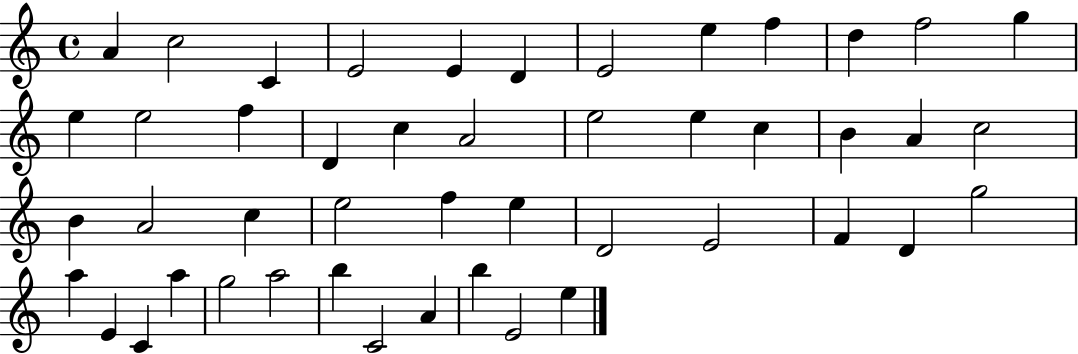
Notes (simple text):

A4/q C5/h C4/q E4/h E4/q D4/q E4/h E5/q F5/q D5/q F5/h G5/q E5/q E5/h F5/q D4/q C5/q A4/h E5/h E5/q C5/q B4/q A4/q C5/h B4/q A4/h C5/q E5/h F5/q E5/q D4/h E4/h F4/q D4/q G5/h A5/q E4/q C4/q A5/q G5/h A5/h B5/q C4/h A4/q B5/q E4/h E5/q